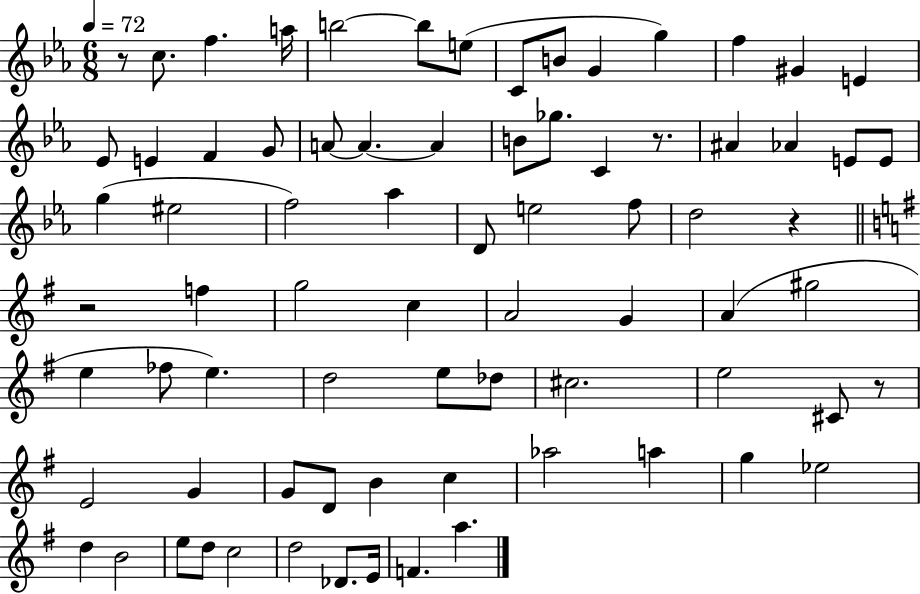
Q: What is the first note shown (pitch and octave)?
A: C5